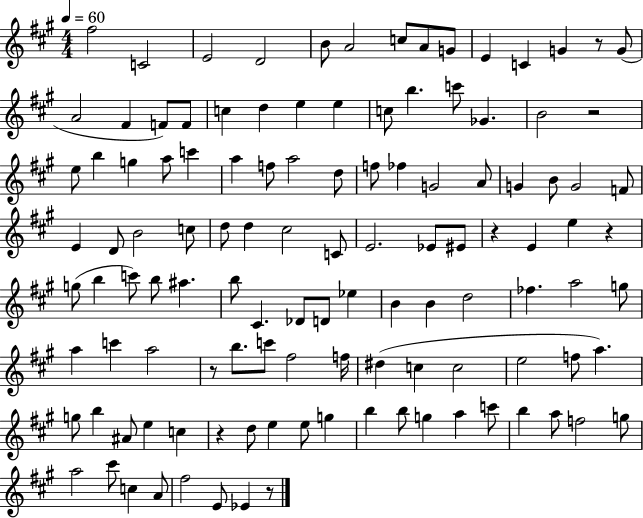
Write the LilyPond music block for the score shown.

{
  \clef treble
  \numericTimeSignature
  \time 4/4
  \key a \major
  \tempo 4 = 60
  fis''2 c'2 | e'2 d'2 | b'8 a'2 c''8 a'8 g'8 | e'4 c'4 g'4 r8 g'8( | \break a'2 fis'4 f'8) f'8 | c''4 d''4 e''4 e''4 | c''8 b''4. c'''8 ges'4. | b'2 r2 | \break e''8 b''4 g''4 a''8 c'''4 | a''4 f''8 a''2 d''8 | f''8 fes''4 g'2 a'8 | g'4 b'8 g'2 f'8 | \break e'4 d'8 b'2 c''8 | d''8 d''4 cis''2 c'8 | e'2. ees'8 eis'8 | r4 e'4 e''4 r4 | \break g''8( b''4 c'''8) b''8 ais''4. | b''8 cis'4. des'8 d'8 ees''4 | b'4 b'4 d''2 | fes''4. a''2 g''8 | \break a''4 c'''4 a''2 | r8 b''8. c'''8 fis''2 f''16 | dis''4( c''4 c''2 | e''2 f''8 a''4.) | \break g''8 b''4 ais'8 e''4 c''4 | r4 d''8 e''4 e''8 g''4 | b''4 b''8 g''4 a''4 c'''8 | b''4 a''8 f''2 g''8 | \break a''2 cis'''8 c''4 a'8 | fis''2 e'8 ees'4 r8 | \bar "|."
}